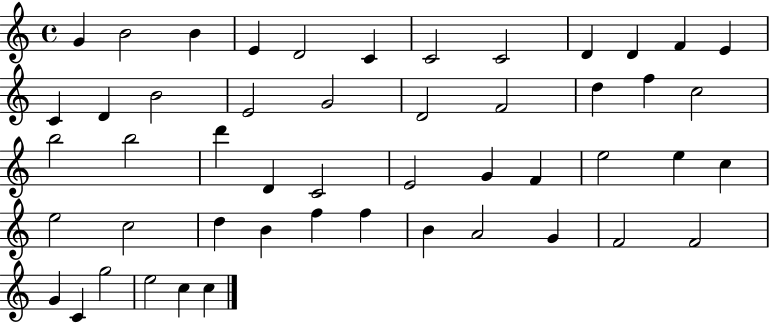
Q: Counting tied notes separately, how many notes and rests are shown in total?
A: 50